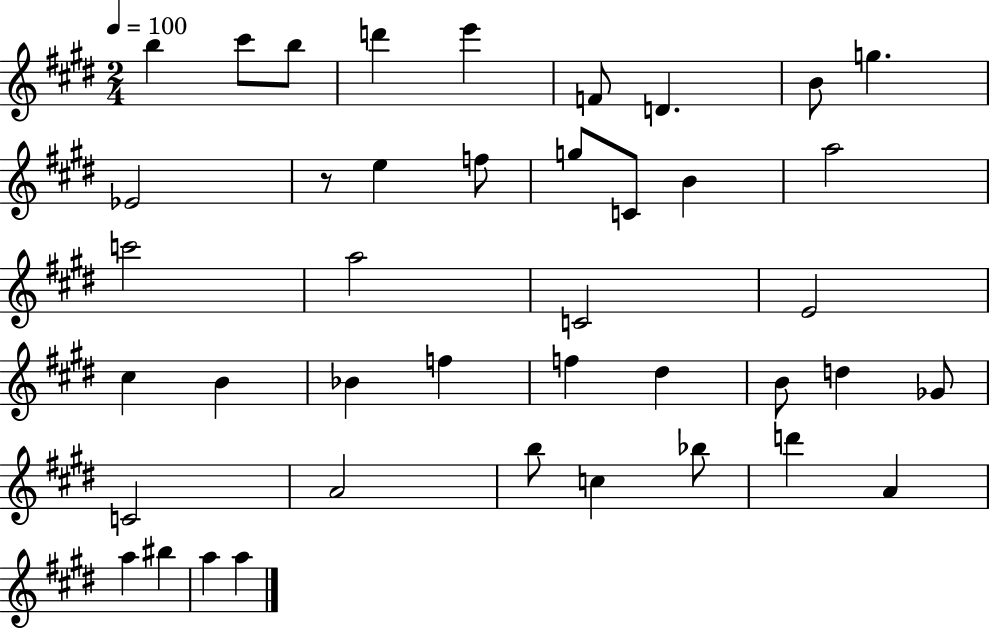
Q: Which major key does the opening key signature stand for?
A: E major